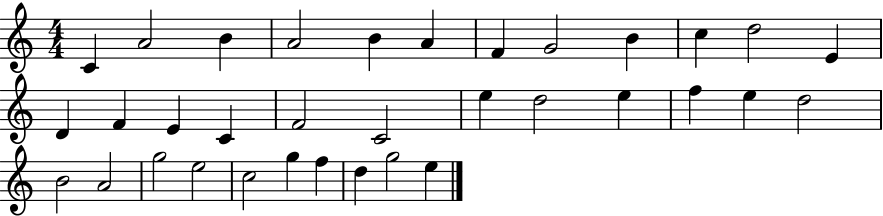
X:1
T:
M:4/4
L:1/8
K:C
C2 A4 B2 | A4 B2 A2 | F2 G4 B2 | c2 d4 E2 |
D2 F2 E2 C2 | F4 C4 | e2 d4 e2 | f2 e2 d4 |
B4 A4 | g4 e4 | c4 g2 f2 | d2 g4 e2 |]